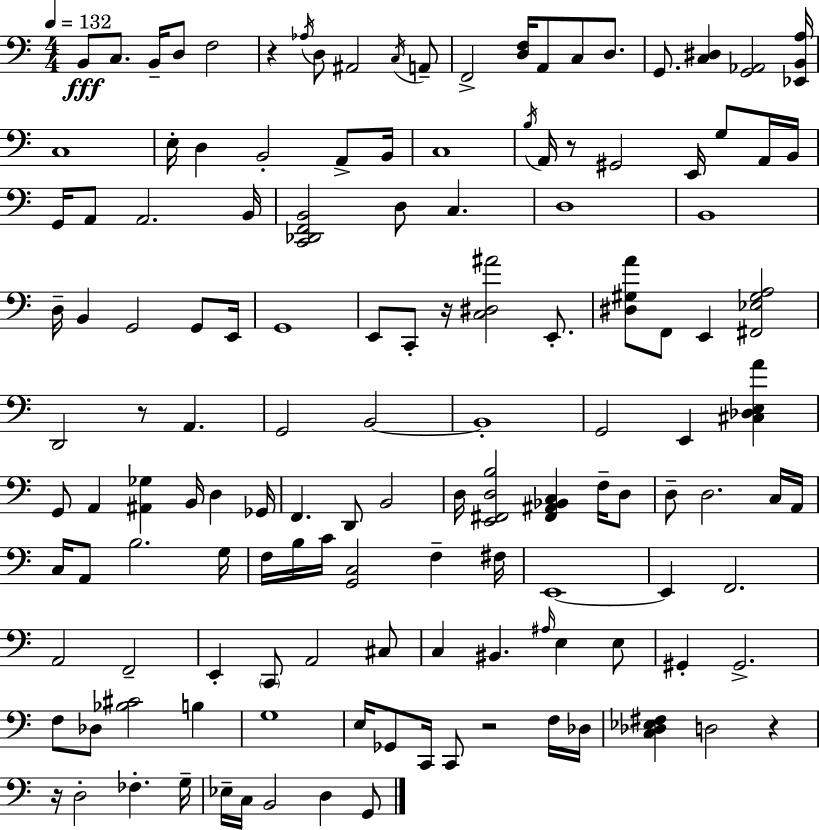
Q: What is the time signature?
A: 4/4